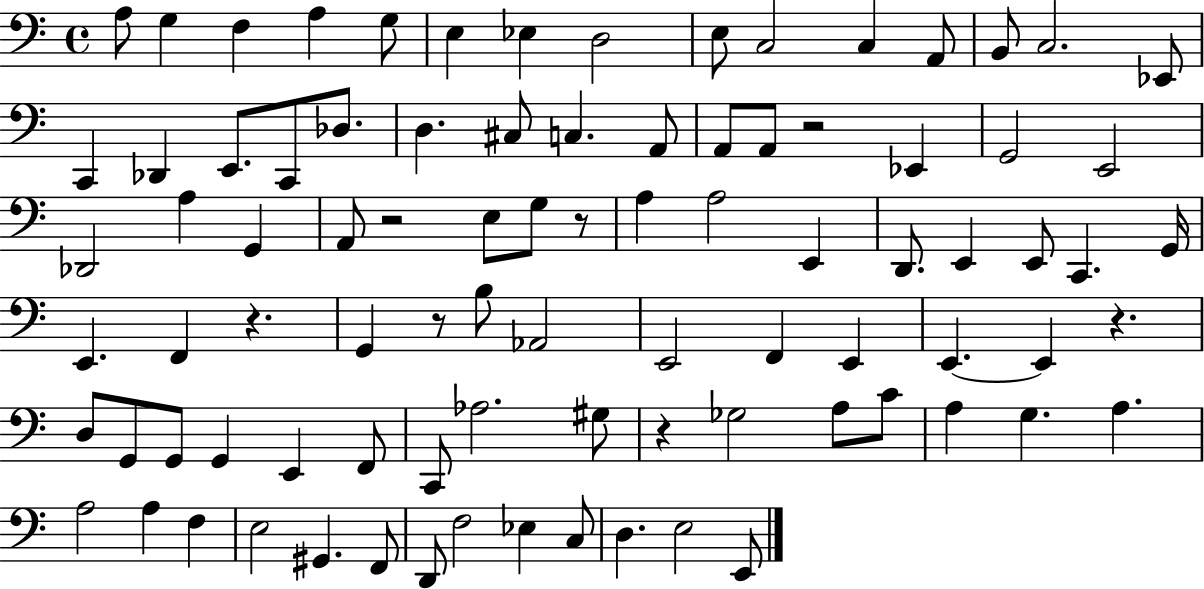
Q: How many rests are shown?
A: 7